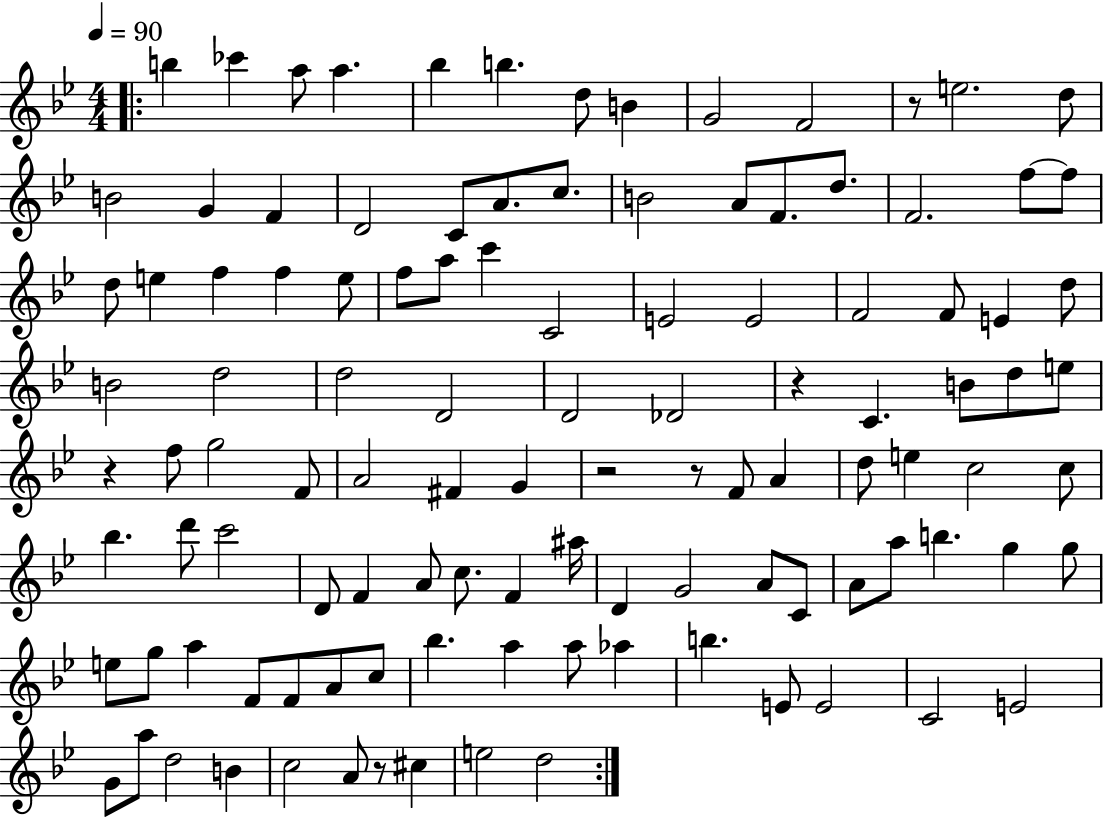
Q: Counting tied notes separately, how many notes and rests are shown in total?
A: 112